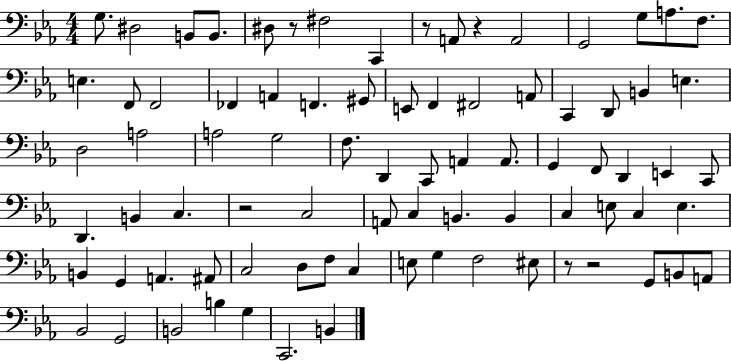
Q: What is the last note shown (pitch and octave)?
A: B2